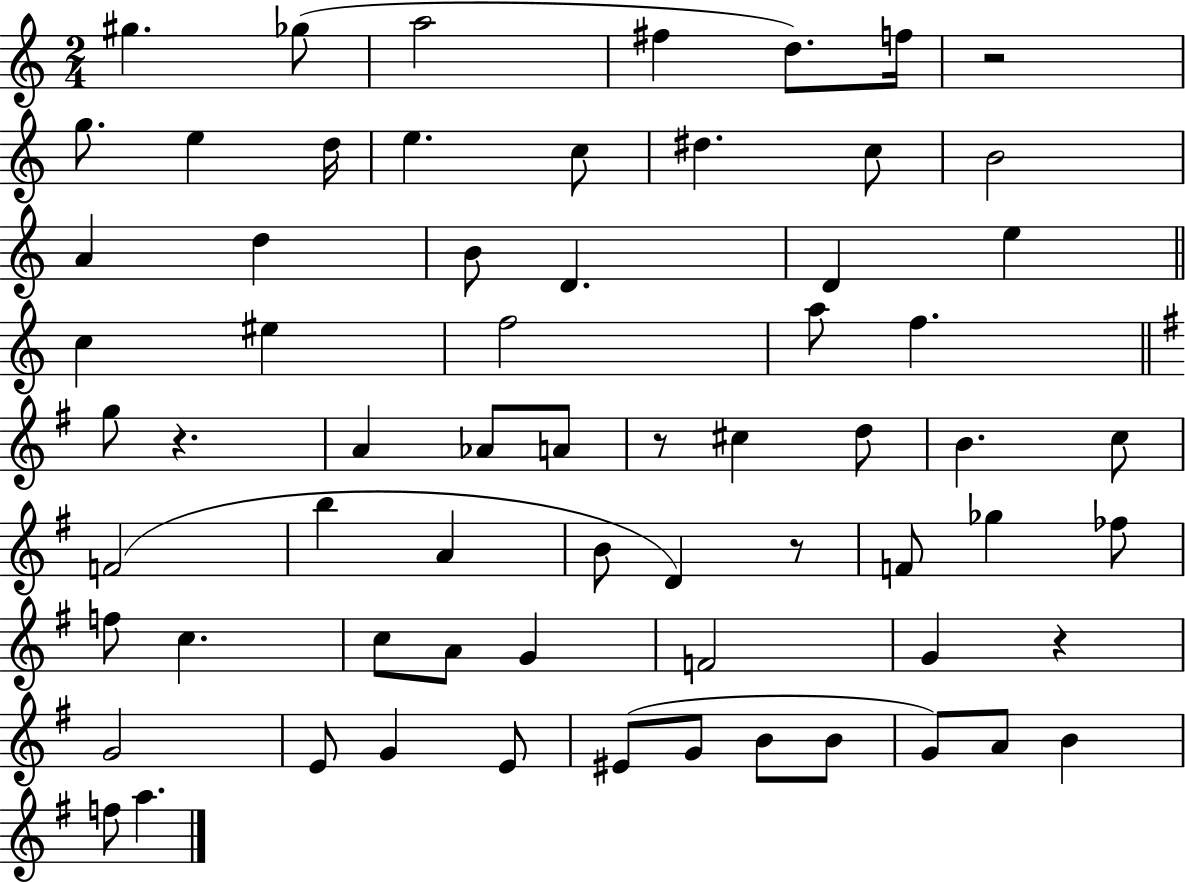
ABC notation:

X:1
T:
M:2/4
L:1/8
K:C
^g3 (_g | a4 | ^f2 d3/2) =f/2 | z4 |
g3/2 e2 d/2 | e3 c | ^d3 c | B4 |
A2 d2 | B D3 | D2 e2 ||
K:C
c2 ^e2 | f4 | a f3 ||
K:Em
g z3 | A2 _A =A | z ^c2 d | B3 c |
(=F4 | b2 A2 | B D2) z | =F _g2 _f |
=f c3 | c A G2 | =F4 | G2 z2 |
G4 | E G2 E | (^E G B B | G) A B2 |
=f a3 |]